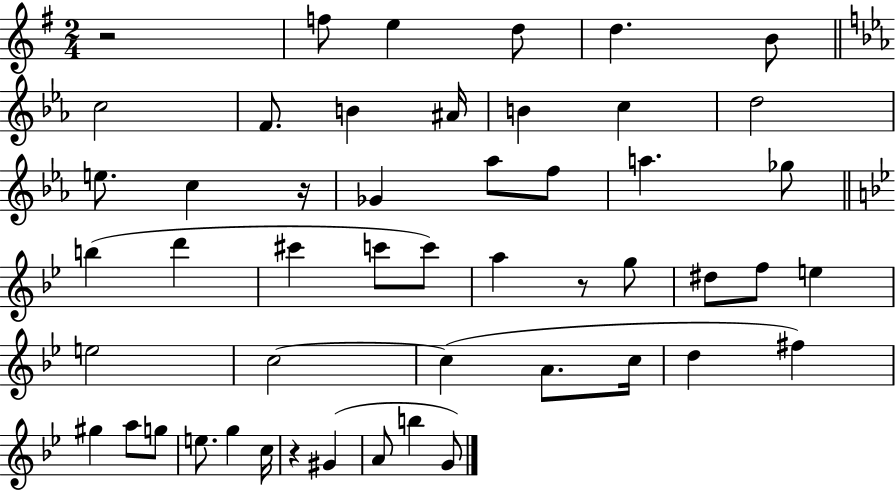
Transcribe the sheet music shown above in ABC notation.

X:1
T:
M:2/4
L:1/8
K:G
z4 | =f e2 d | d3 B ||
K:Eb
c4 | F3/2 =B2 ^A/2 | =B2 c2 | d4 |
=e3/2 c2 z/2 | _G2 a f | =a3 _g ||
K:Gm
(=b2 d'2 | ^c'2 =c' =c') | a2 z g | ^d f =e2 |
=e4 | c4- | (c2 A3/2 c/2 | d2 ^f2) |
^g2 a =g | =e3/2 g2 c/2 | z2 (^G2 | A =b2 G) |]